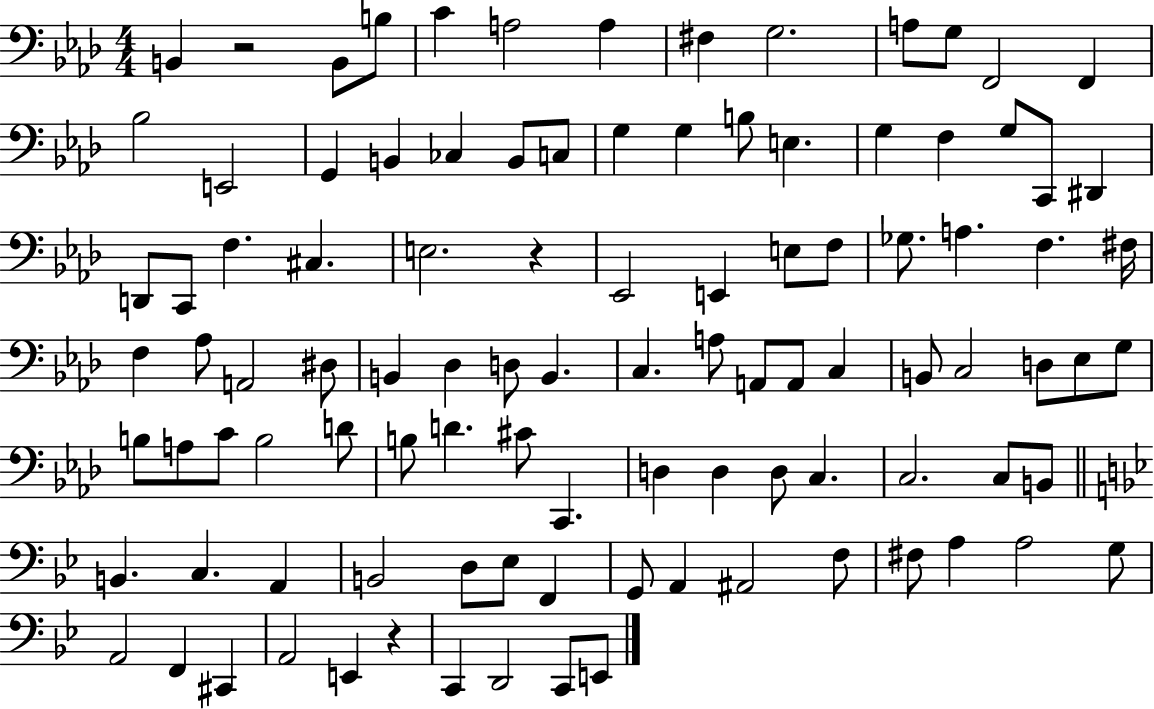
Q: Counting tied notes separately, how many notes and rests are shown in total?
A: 102